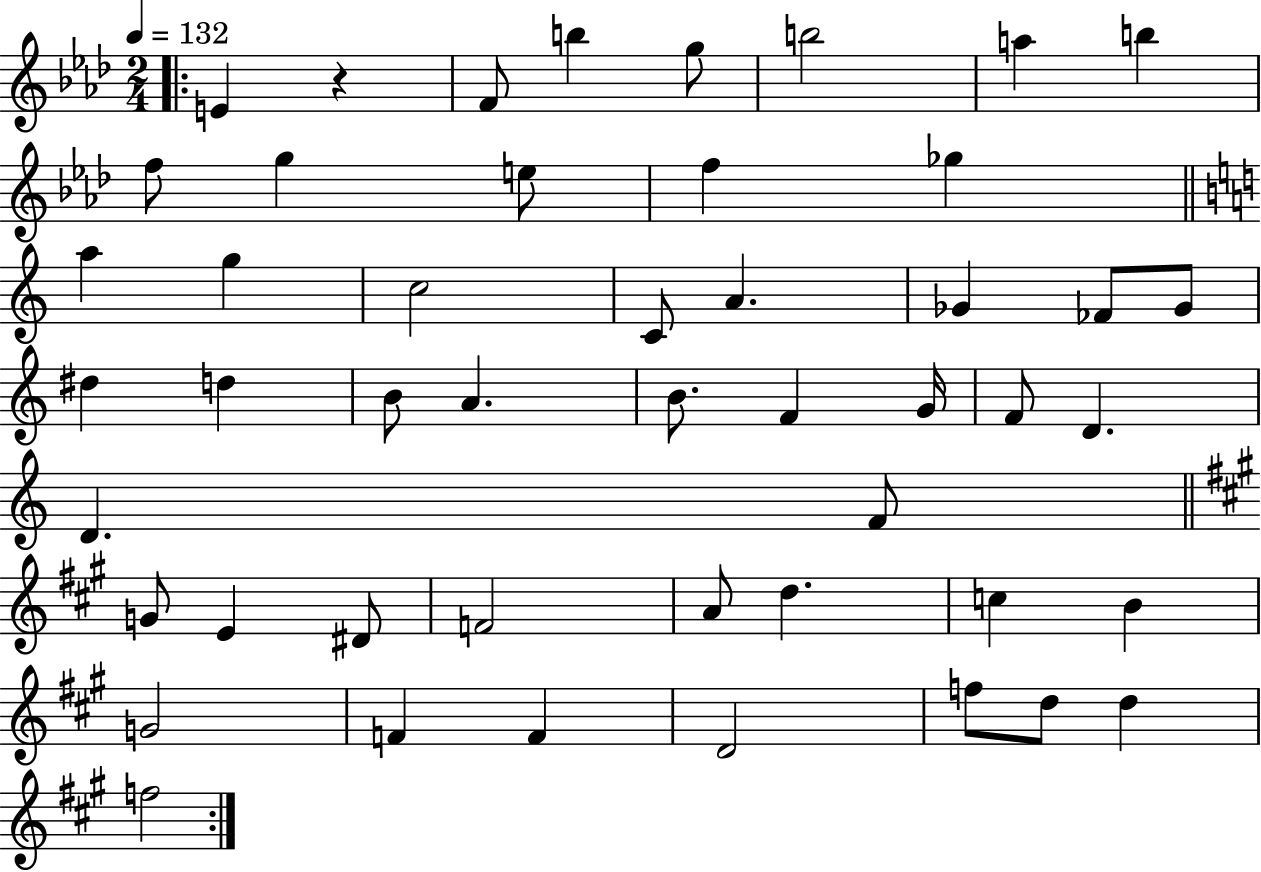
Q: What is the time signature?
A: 2/4